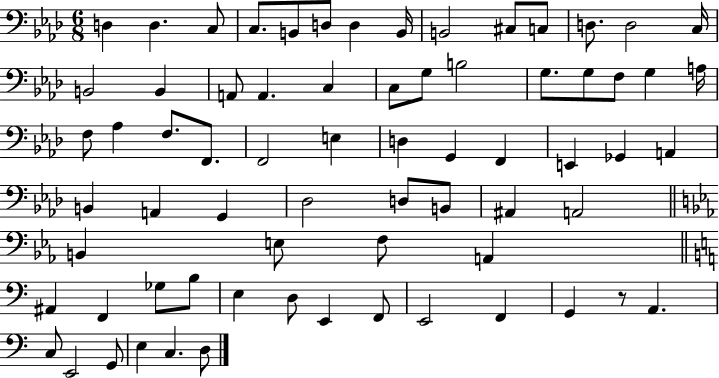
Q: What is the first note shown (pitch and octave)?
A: D3